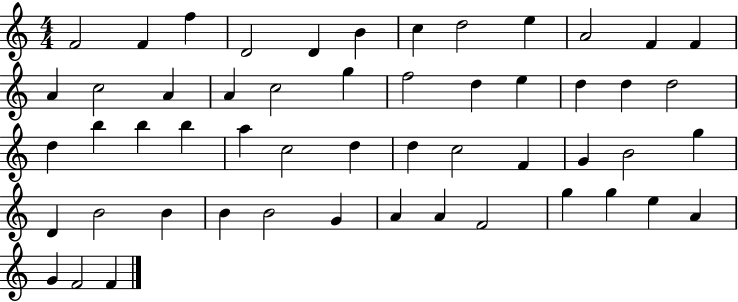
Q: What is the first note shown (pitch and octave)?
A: F4